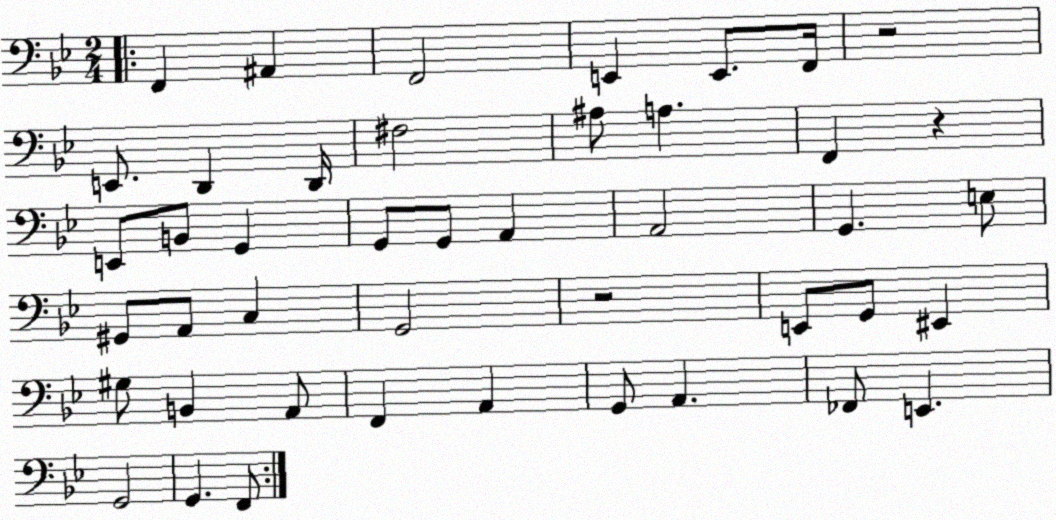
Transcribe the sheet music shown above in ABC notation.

X:1
T:
M:2/4
L:1/8
K:Bb clef=bass
|: F,,2 ^A,,2 | F,,4 | =E,,2 =E,,3/2 F,,/2 | z4 |
=E,,3/2 D,,2 D,,/2 | ^F,4 | ^A, =A,3 | F,,2 z2 |
=E,, =B,, G,,2 | G,, G,, A,,2 | A,,4 | G,,3 =E, |
^G,, A,, C,2 | G,,4 | z4 | =E,, G,, ^E,,2 |
^G, =B,,2 A,, | F,,2 A,,2 | G,, A,,3 | _F,, =E,,3 |
G,,4 | G,,3 F,, :|